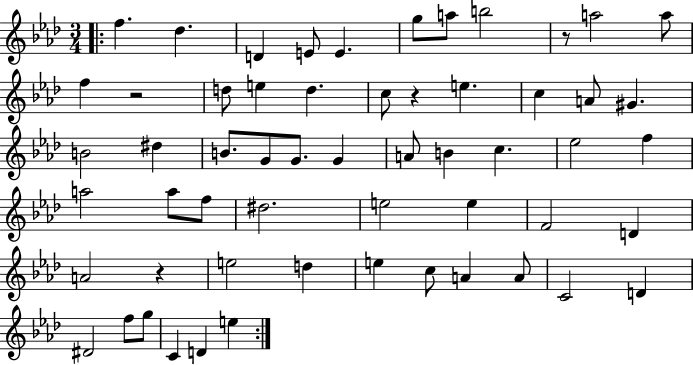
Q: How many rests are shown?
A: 4